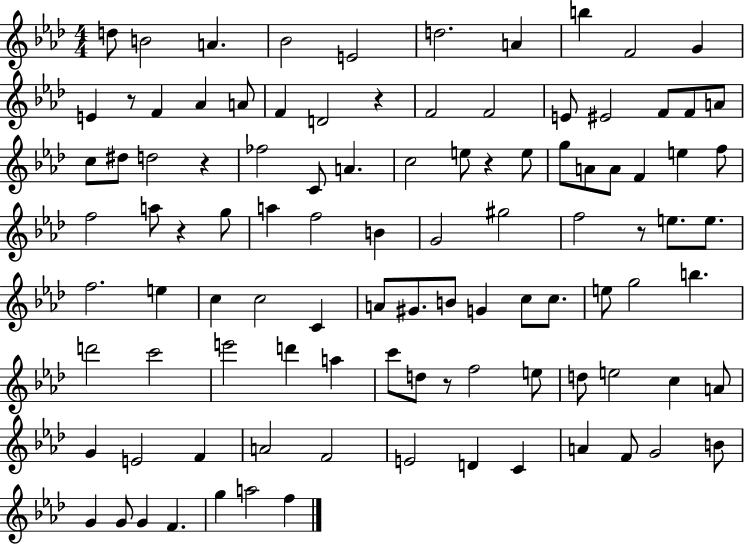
D5/e B4/h A4/q. Bb4/h E4/h D5/h. A4/q B5/q F4/h G4/q E4/q R/e F4/q Ab4/q A4/e F4/q D4/h R/q F4/h F4/h E4/e E#4/h F4/e F4/e A4/e C5/e D#5/e D5/h R/q Fb5/h C4/e A4/q. C5/h E5/e R/q E5/e G5/e A4/e A4/e F4/q E5/q F5/e F5/h A5/e R/q G5/e A5/q F5/h B4/q G4/h G#5/h F5/h R/e E5/e. E5/e. F5/h. E5/q C5/q C5/h C4/q A4/e G#4/e. B4/e G4/q C5/e C5/e. E5/e G5/h B5/q. D6/h C6/h E6/h D6/q A5/q C6/e D5/e R/e F5/h E5/e D5/e E5/h C5/q A4/e G4/q E4/h F4/q A4/h F4/h E4/h D4/q C4/q A4/q F4/e G4/h B4/e G4/q G4/e G4/q F4/q. G5/q A5/h F5/q